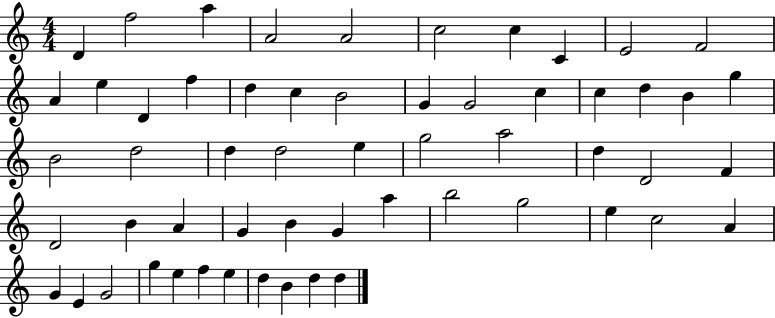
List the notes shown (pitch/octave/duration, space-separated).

D4/q F5/h A5/q A4/h A4/h C5/h C5/q C4/q E4/h F4/h A4/q E5/q D4/q F5/q D5/q C5/q B4/h G4/q G4/h C5/q C5/q D5/q B4/q G5/q B4/h D5/h D5/q D5/h E5/q G5/h A5/h D5/q D4/h F4/q D4/h B4/q A4/q G4/q B4/q G4/q A5/q B5/h G5/h E5/q C5/h A4/q G4/q E4/q G4/h G5/q E5/q F5/q E5/q D5/q B4/q D5/q D5/q